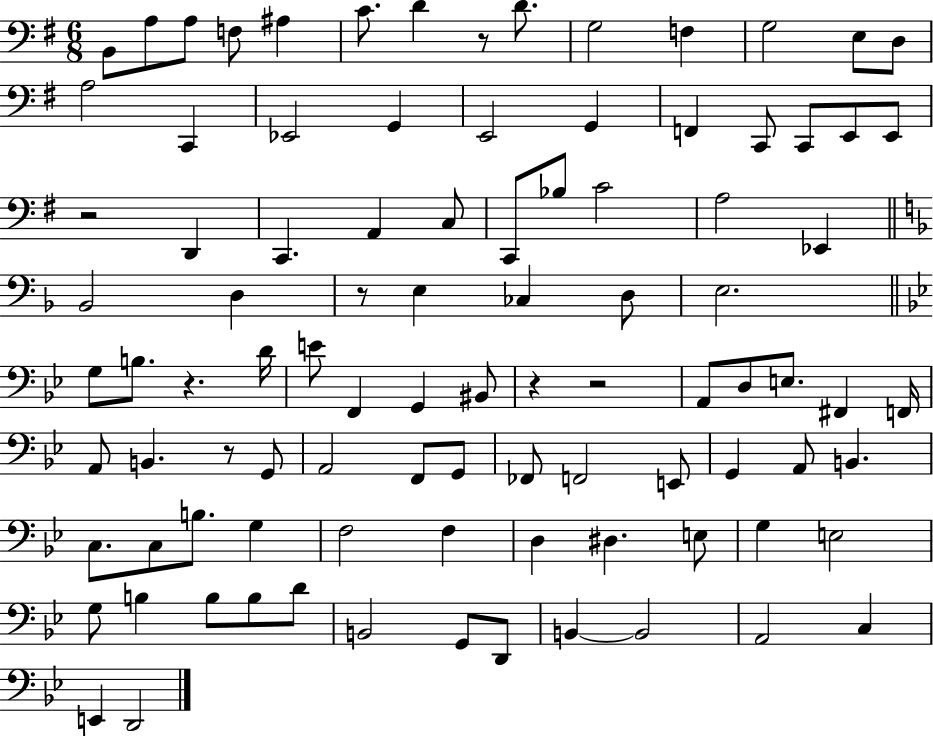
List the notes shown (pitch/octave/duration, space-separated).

B2/e A3/e A3/e F3/e A#3/q C4/e. D4/q R/e D4/e. G3/h F3/q G3/h E3/e D3/e A3/h C2/q Eb2/h G2/q E2/h G2/q F2/q C2/e C2/e E2/e E2/e R/h D2/q C2/q. A2/q C3/e C2/e Bb3/e C4/h A3/h Eb2/q Bb2/h D3/q R/e E3/q Cb3/q D3/e E3/h. G3/e B3/e. R/q. D4/s E4/e F2/q G2/q B#2/e R/q R/h A2/e D3/e E3/e. F#2/q F2/s A2/e B2/q. R/e G2/e A2/h F2/e G2/e Fb2/e F2/h E2/e G2/q A2/e B2/q. C3/e. C3/e B3/e. G3/q F3/h F3/q D3/q D#3/q. E3/e G3/q E3/h G3/e B3/q B3/e B3/e D4/e B2/h G2/e D2/e B2/q B2/h A2/h C3/q E2/q D2/h